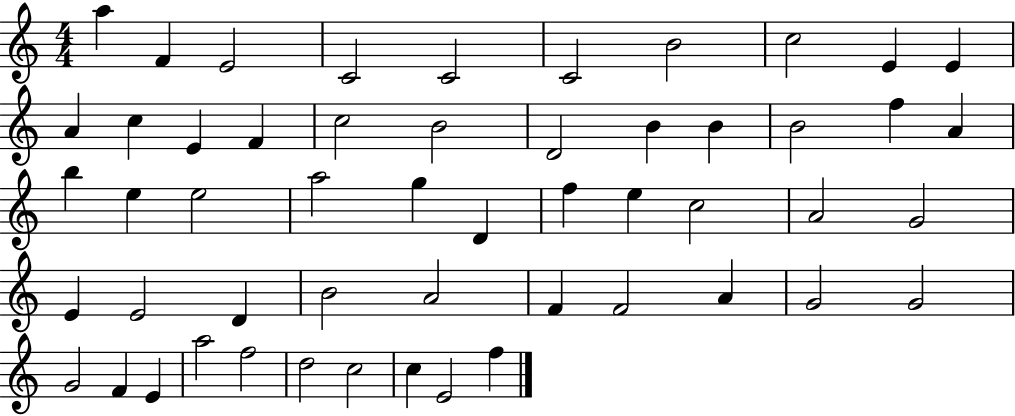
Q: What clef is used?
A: treble